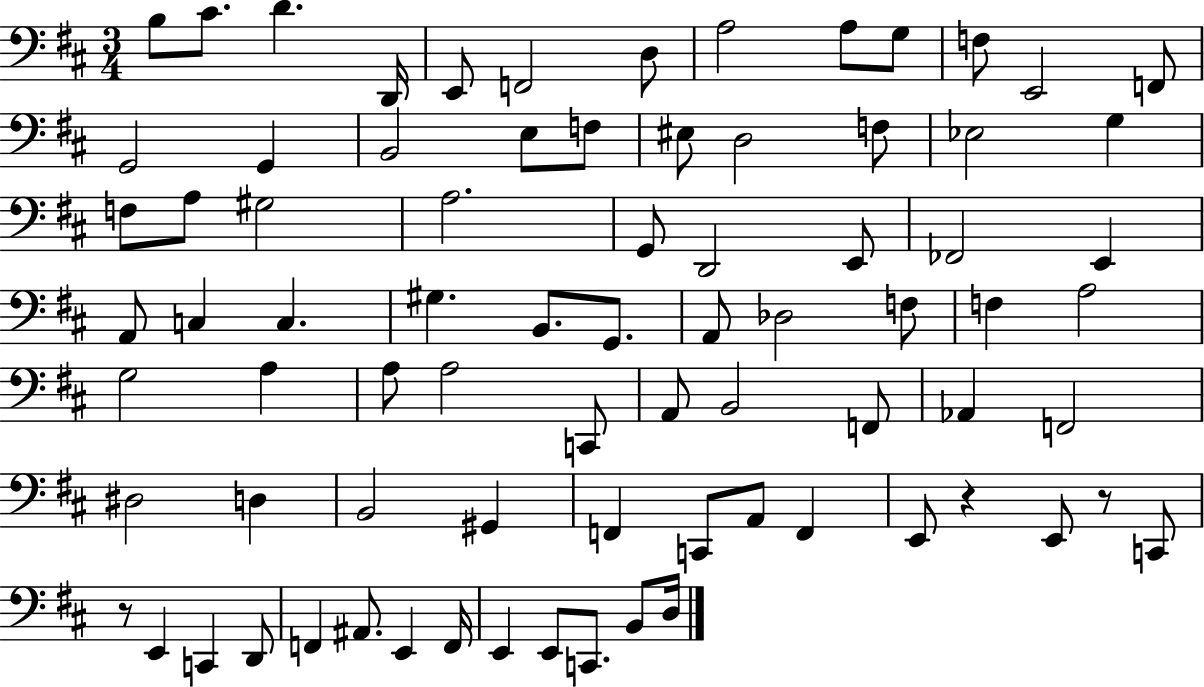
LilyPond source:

{
  \clef bass
  \numericTimeSignature
  \time 3/4
  \key d \major
  b8 cis'8. d'4. d,16 | e,8 f,2 d8 | a2 a8 g8 | f8 e,2 f,8 | \break g,2 g,4 | b,2 e8 f8 | eis8 d2 f8 | ees2 g4 | \break f8 a8 gis2 | a2. | g,8 d,2 e,8 | fes,2 e,4 | \break a,8 c4 c4. | gis4. b,8. g,8. | a,8 des2 f8 | f4 a2 | \break g2 a4 | a8 a2 c,8 | a,8 b,2 f,8 | aes,4 f,2 | \break dis2 d4 | b,2 gis,4 | f,4 c,8 a,8 f,4 | e,8 r4 e,8 r8 c,8 | \break r8 e,4 c,4 d,8 | f,4 ais,8. e,4 f,16 | e,4 e,8 c,8. b,8 d16 | \bar "|."
}